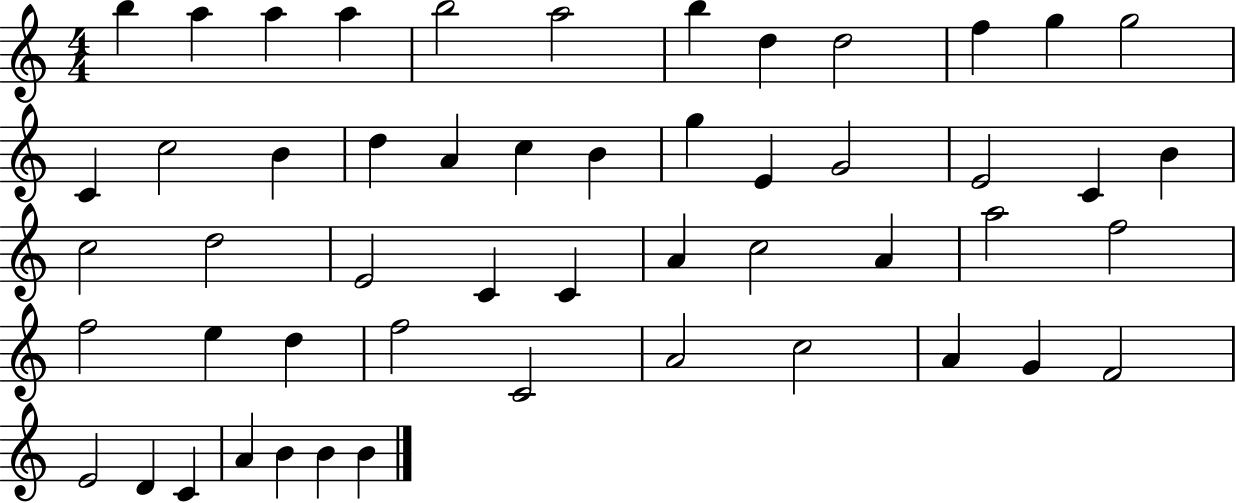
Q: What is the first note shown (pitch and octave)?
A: B5